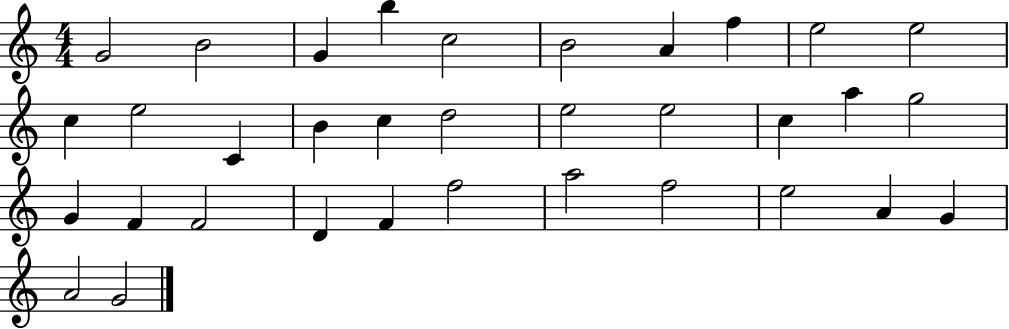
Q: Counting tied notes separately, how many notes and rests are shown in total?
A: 34